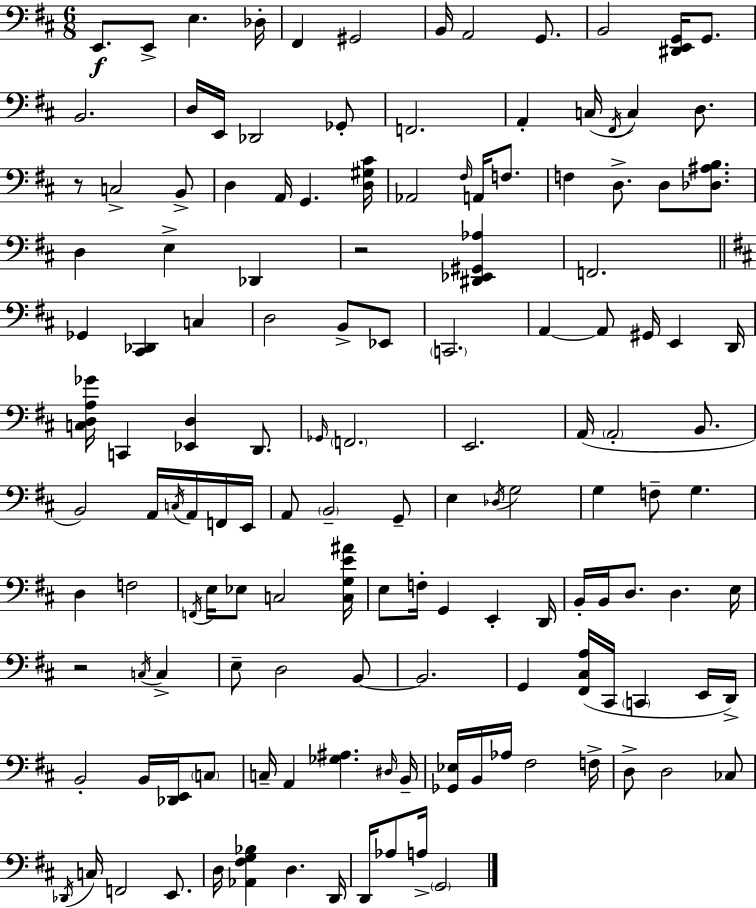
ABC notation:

X:1
T:
M:6/8
L:1/8
K:D clef=bass
!f!E,,3/2 !accent!E,, E,3 ._D,/2 | F,,2 ^G,,4 | B,,/2 A,,4 G,,3/2 | B,,4 [^D,,E,,G,,]/2 G,,3/2 |
B,,6 | D,/2 E,,/2 _D,,4 ._G,, | =F,,6 | .A,,2 (=C,/2 {/F,,/2} =C,2) D,3/2 |
z !accent!=C,4 !accent!B,, | D,2 A,,/2 G,,3 [D,^G,C]/2 | _A,,4 {F,/2} =A,,/2 =F,3/2 | =F,2 !accent!D,3/2 D, [_D,^A,B,]3/2 |
D,2 !accent!E,2 _D,,2 | z4 [^D,,_E,,^G,,_A,]2 | =F,,6 ||
K:D clef=bass
_G,,2 [C,,_D,,]2 =C,2 | D,4 !accent!B,, _E,, | =C,,6 | A,,2- A,, ^G,,/2 E,,2 D,,/2 |
[=C,D,A,_G]/2 =C,,2 [_E,,D,]2 D,,3/2 | {_G,,/2} =F,,6 | E,,6 | (A,,/2 .A,,4 B,,3/2 |
B,,4) A,,/2 {/=C,/2} A,,/2 =F,,/2 E,,/2 | A,, !tenuto!B,,4 !tenuto!G,, | E,2 {/_D,/2} G,4 | G,2 !tenuto!=F, G,3 |
D,2 =F,4 | {/=F,,/2} E,/2 _E, =C,4 [=C,G,=E^A]/2 | E, .=F,/2 G,,2 .E,,2 D,,/2 | .B,,/2 B,,/2 D,3/2 D,3 E,/2 |
z4 {/=C,/2} !accent!=C,2 | !tenuto!E, D,4 B,,- | B,,6 | G,,2 ([F,,C,A,]/2 C,,/2 =C,,2 E,,/2 !accent!D,,/2) |
.B,,4 B,,/2 [_D,,E,,]/2 =C, | !tenuto!=C,/2 A,,2 [_G,^A,]3 {^D,/2} !tenuto!B,,/2 | [_G,,_E,]/2 B,,/2 _A,/2 F,4 !accent!=F,/2 | !accent!D, D,4 _C, |
{/_D,,/2} =C,/2 =F,,4 E,,3/2 | D,/2 [_A,,F,G,_B,]2 D,3 D,,/2 | D,,/2 _A, !accent!=A,/2 G,,4 |]